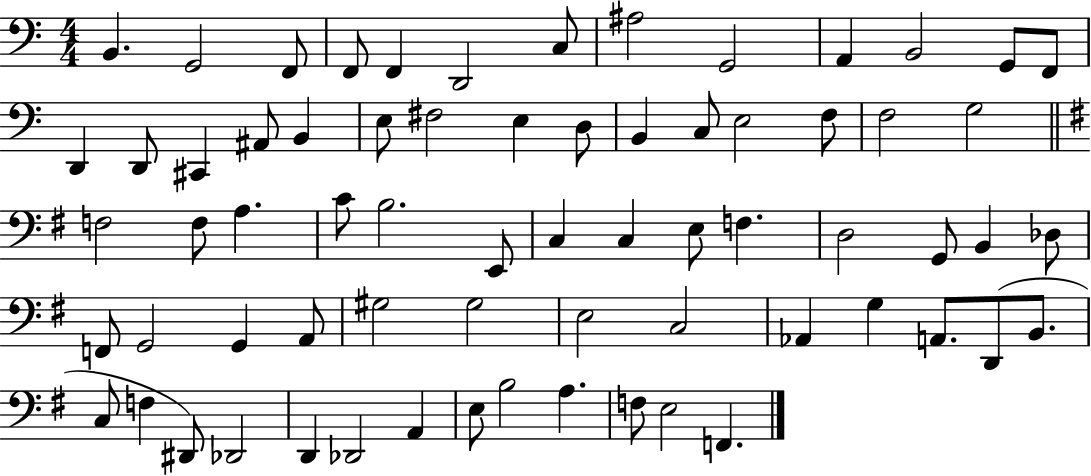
{
  \clef bass
  \numericTimeSignature
  \time 4/4
  \key c \major
  b,4. g,2 f,8 | f,8 f,4 d,2 c8 | ais2 g,2 | a,4 b,2 g,8 f,8 | \break d,4 d,8 cis,4 ais,8 b,4 | e8 fis2 e4 d8 | b,4 c8 e2 f8 | f2 g2 | \break \bar "||" \break \key g \major f2 f8 a4. | c'8 b2. e,8 | c4 c4 e8 f4. | d2 g,8 b,4 des8 | \break f,8 g,2 g,4 a,8 | gis2 gis2 | e2 c2 | aes,4 g4 a,8. d,8( b,8. | \break c8 f4 dis,8) des,2 | d,4 des,2 a,4 | e8 b2 a4. | f8 e2 f,4. | \break \bar "|."
}